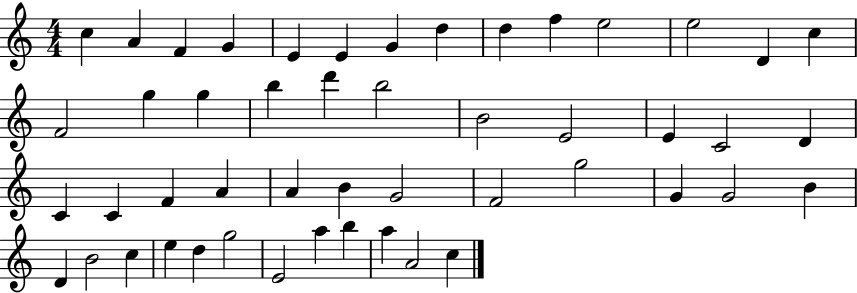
X:1
T:
M:4/4
L:1/8
K:C
c2 A2 F2 G2 | E2 E2 G2 d2 | d2 f2 e4 | e4 D2 c2 |
F4 g2 g2 | b2 d'2 b4 | B4 E4 | E2 C4 D2 |
C2 C2 F2 A2 | A2 B2 G4 | F4 g4 | G2 G4 B2 |
D2 B4 c2 | e2 d2 g4 | E4 a2 b2 | a2 A4 c2 |]